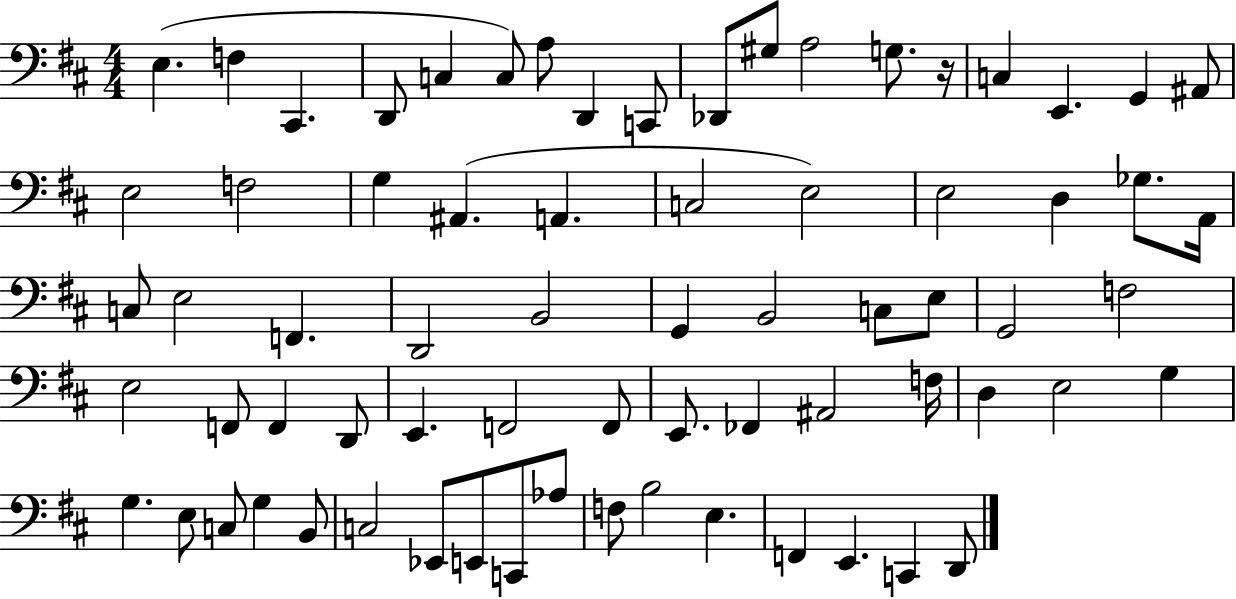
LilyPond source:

{
  \clef bass
  \numericTimeSignature
  \time 4/4
  \key d \major
  e4.( f4 cis,4. | d,8 c4 c8) a8 d,4 c,8 | des,8 gis8 a2 g8. r16 | c4 e,4. g,4 ais,8 | \break e2 f2 | g4 ais,4.( a,4. | c2 e2) | e2 d4 ges8. a,16 | \break c8 e2 f,4. | d,2 b,2 | g,4 b,2 c8 e8 | g,2 f2 | \break e2 f,8 f,4 d,8 | e,4. f,2 f,8 | e,8. fes,4 ais,2 f16 | d4 e2 g4 | \break g4. e8 c8 g4 b,8 | c2 ees,8 e,8 c,8 aes8 | f8 b2 e4. | f,4 e,4. c,4 d,8 | \break \bar "|."
}